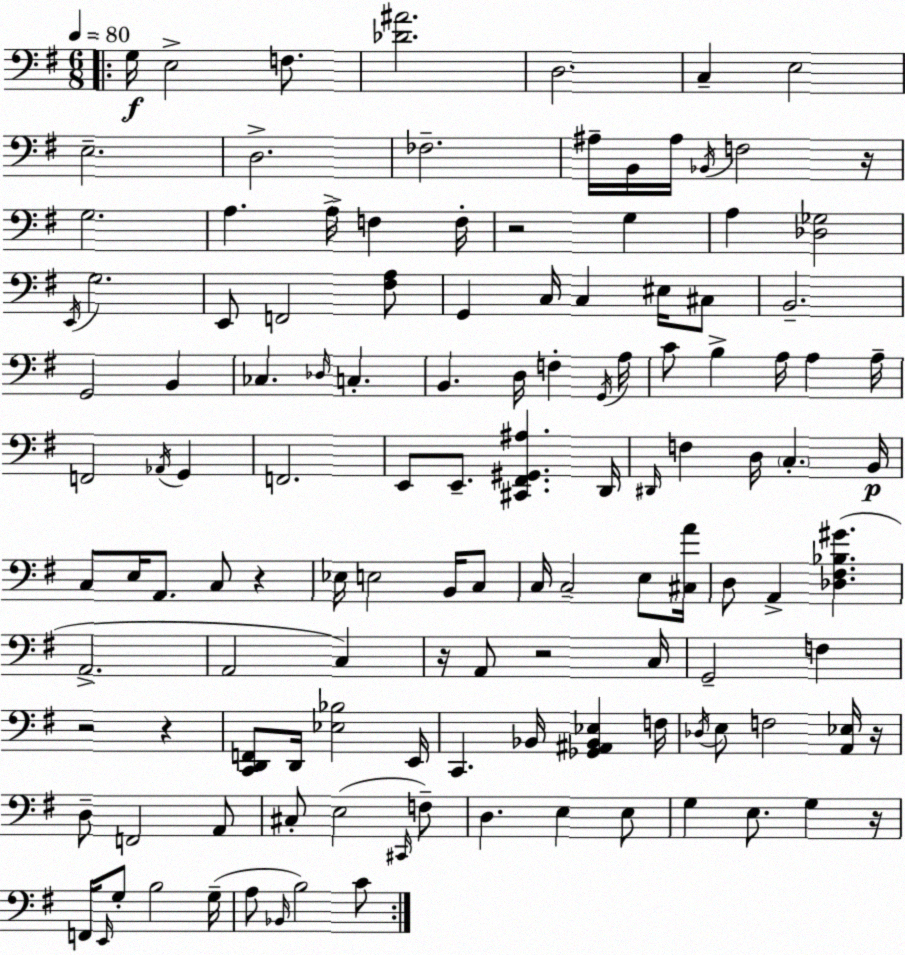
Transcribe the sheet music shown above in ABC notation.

X:1
T:
M:6/8
L:1/8
Q:1/4=80
K:Em clef=bass
|: !f!G,/2 !accent!E,4 =F,3/2 | [_D^A]6 | D,6 | !tenuto!C,2 E,4 |
!tenuto!E,6 | !accent!D,6 | !tenuto!_F,6 | !tenuto!^A,/2 B,,/2 ^A,/2 {/_B,,/2} =F,4 z/2 |
G,6 | A,3 !accent!A,/2 =F,2 .=F,/2 | z4 G,2 | A,2 [_D,_G,]4 |
{/E,,/2} G,6 | E,, =F,,4 [^F,A,] | G,,2 C,/2 C,2 ^E,/2 ^C, | !tenuto!B,,6 |
G,,4 B,,2 | _C,3 {_D,/2} .=C,3 | B,,3 D,/2 .=F,2 {/G,,/2} A,/2 | C !accent!B,2 A,/2 A,2 !tenuto!A,/2 |
=F,,4 {/_A,,/2} G,,2 | =F,,6 | E,, !tenuto!E,,3/2 [^C,,F,,^G,,^A,]3 D,,/2 | {^D,,/2} =F,2 =D,/2 .C,3 !p!B,,/2 |
C, E,/2 A,,3/2 C, z2 | _E,/2 =E,4 B,,/2 C, | C,/2 !tenuto!C,4 E, [^C,A]/2 | D, !accent!A,,2 ([_D,F,_B,^G]3 |
!accent!A,,6 | A,,4 C,2) | z/2 A,, z4 C,/2 | !tenuto!G,,4 =F,2 |
z4 z2 | [C,,D,,=F,,] D,,/2 [_E,_B,]4 =E,,/2 | C,,3 _B,,/2 [_G,,^A,,_B,,_E,]2 =F,/2 | {/_D,/2} E, =F,4 [A,,_E,]/2 z/2 |
!tenuto!D, =F,,4 A,, | .^C, (E,4 {^C,,/2} !tenuto!=F,) | D,3 E,2 E, | G,2 E,3/2 G,2 z/2 |
=F,,/2 {E,,/2} .G, B,4 (!tenuto!G,/2 | A, {_B,,/2} =B,4) C :|